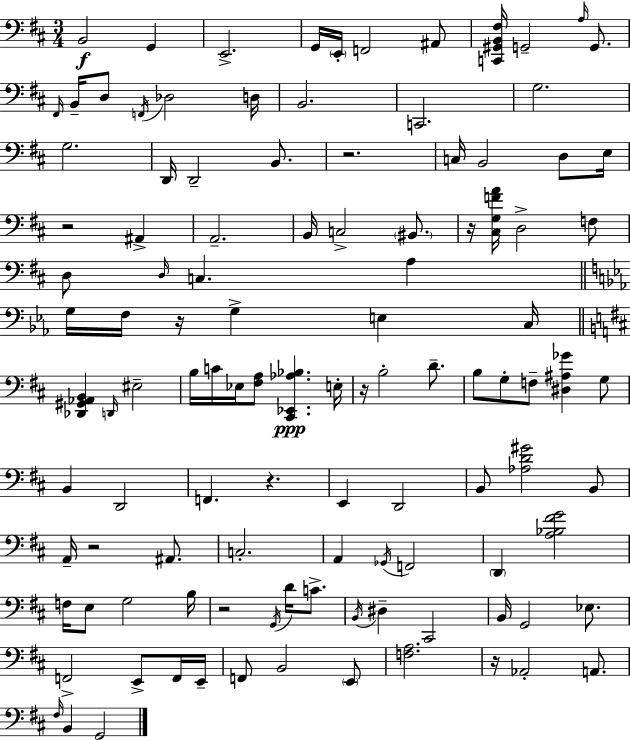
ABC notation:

X:1
T:
M:3/4
L:1/8
K:D clef=bass
!f!B,,4 G,,2 | !accent!E,,6 | G,,/2 .E,,/2 =F,,4 ^A,, | [=C,,^G,,B,,F,]/2 !tenuto!=G,,4 {A,/2} =G,,3/2 |
{F,,/2} !tenuto!B,,/2 D, {/=F,,/2} _D,4 =D,/2 | B,,6 | =C,,6 | G,6 |
G,6 | D,,/2 !tenuto!D,,4 B,,3/2 | z6 | =C,/2 B,,4 D, E,/2 |
z4 !accent!^A,,2 | !tenuto!A,,6 | B,,/2 !accent!=C,4 ^B,,3/2 | z/2 [C,G,=FA]/2 !accent!D,4 =F, |
D, {D,/2} =C,3 A,2 ||
K:Cm clef=bass
G,/2 F,/2 z/2 !accent!G,2 =E,2 C,/2 ||
K:D clef=bass
[_D,,^G,,_A,,B,,]2 {=D,,/2} !tenuto!^E,4 | B,/2 =C/2 _E,/2 [F,A,] !ppp![^C,,_E,,_A,_B,]3 .=E,/2 | z/2 .B,4 !tenuto!D3/2 | B, .G, !tenuto!=F, [^D,^A,_G]2 =G, |
B,,2 D,,4 | =F,,3 z3 | E,,2 D,,4 | B,, [_A,D^G]4 B,, |
!tenuto!A,,/2 z4 ^A,,3/2 | .=C,6 | A,,2 {/_G,,/2} =F,,4 | D,,2 [A,_B,FG]4 |
=F,/2 E, G,4 B,/2 | z4 {/G,,/2} D/2 !accent!=C3/2 | {/B,,/2} !tenuto!^D,2 C,,4 | B,,/2 G,,4 _E,3/2 |
!accent!=F,,4 !accent!E,, =F,,/2 !tenuto!E,,/2 | =F,, B,,4 E,, | [=F,A,]6 | z/2 ._A,,4 =A,,3/2 |
{F,/2} B,,2 G,,4 |]